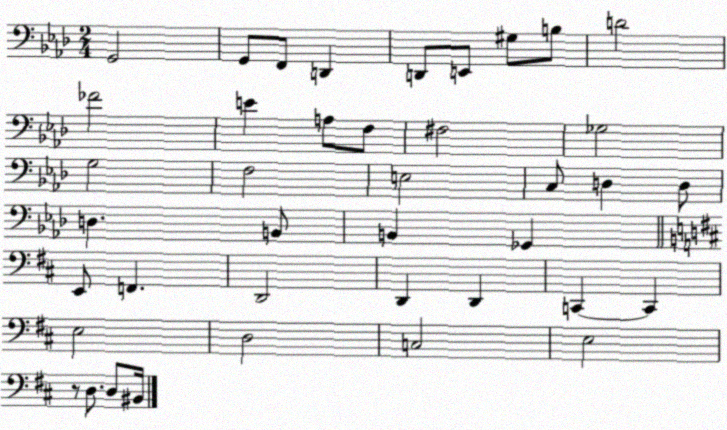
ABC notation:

X:1
T:
M:2/4
L:1/8
K:Ab clef=bass
G,,4 | G,, F,, =D,,2 | =D,, =E,, ^G, =B, | =D4 |
_F4 | =E2 =A, F, | ^F,4 | _G,4 |
G,4 | F,4 | =E,4 | C, =D,2 =D, |
=D,3 =B,, | =B,,2 _G,,2 ||
K:D clef=bass
E,, =F,,3 | D,,4 | D,,2 D,,2 | =C,,2- =C,,2 |
E,4 | D,4 | =C,4 | E,4 |
z D,3/2 D, ^B,,/2 |]